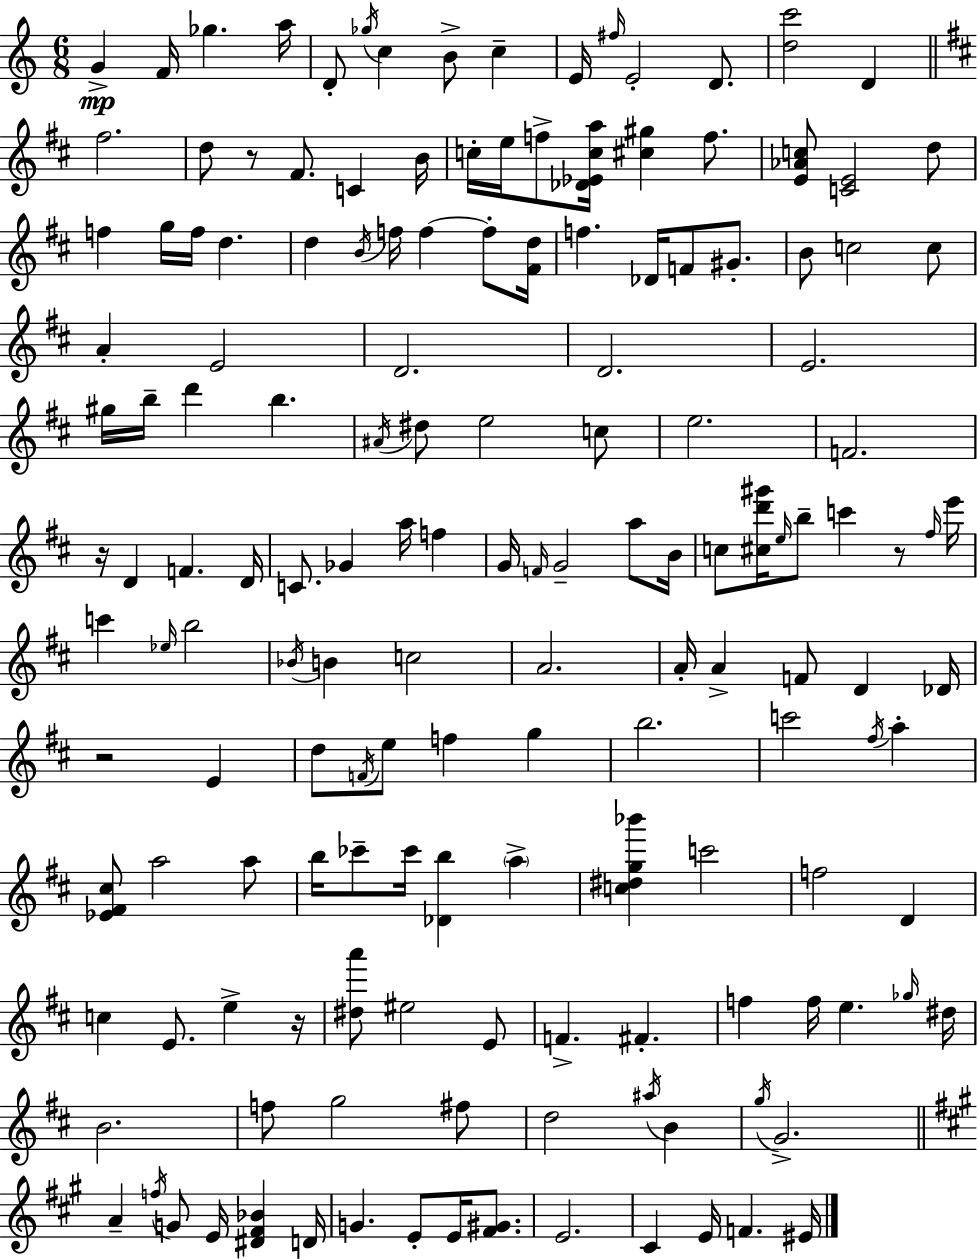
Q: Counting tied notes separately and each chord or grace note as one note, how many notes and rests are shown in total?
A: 156